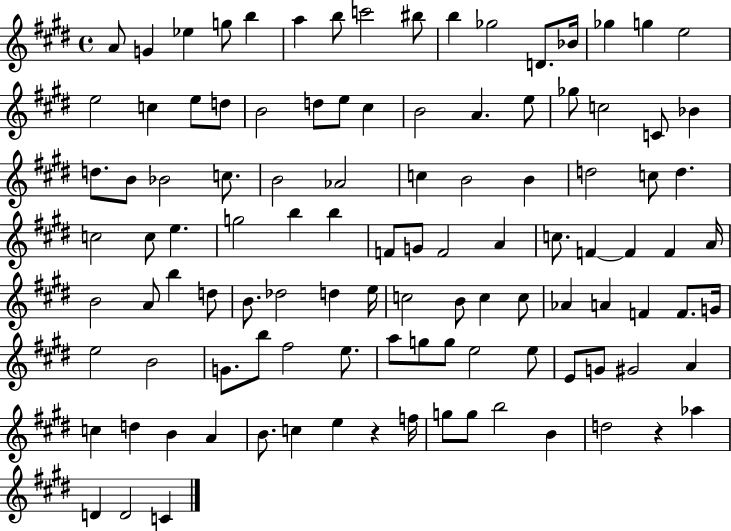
A4/e G4/q Eb5/q G5/e B5/q A5/q B5/e C6/h B#5/e B5/q Gb5/h D4/e. Bb4/s Gb5/q G5/q E5/h E5/h C5/q E5/e D5/e B4/h D5/e E5/e C#5/q B4/h A4/q. E5/e Gb5/e C5/h C4/e Bb4/q D5/e. B4/e Bb4/h C5/e. B4/h Ab4/h C5/q B4/h B4/q D5/h C5/e D5/q. C5/h C5/e E5/q. G5/h B5/q B5/q F4/e G4/e F4/h A4/q C5/e. F4/q F4/q F4/q A4/s B4/h A4/e B5/q D5/e B4/e. Db5/h D5/q E5/s C5/h B4/e C5/q C5/e Ab4/q A4/q F4/q F4/e. G4/s E5/h B4/h G4/e. B5/e F#5/h E5/e. A5/e G5/e G5/e E5/h E5/e E4/e G4/e G#4/h A4/q C5/q D5/q B4/q A4/q B4/e. C5/q E5/q R/q F5/s G5/e G5/e B5/h B4/q D5/h R/q Ab5/q D4/q D4/h C4/q